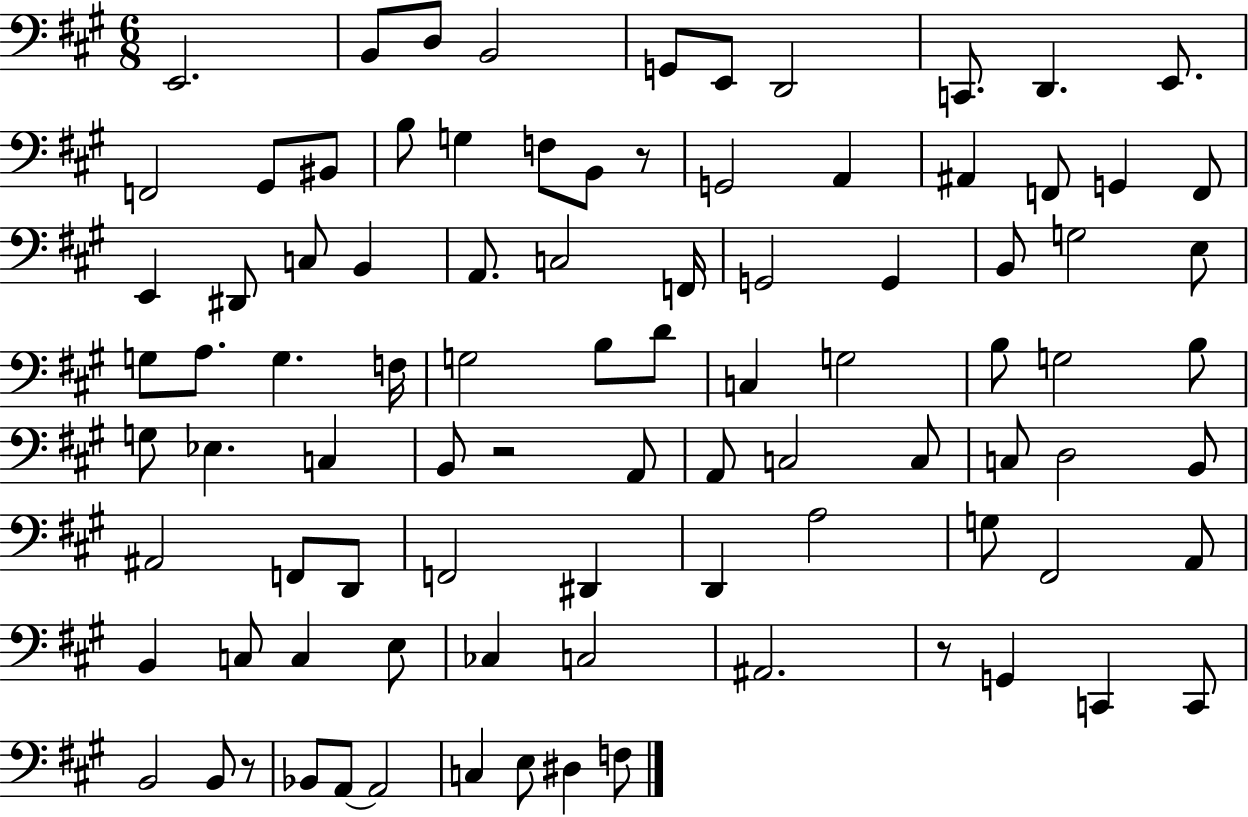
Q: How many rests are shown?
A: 4